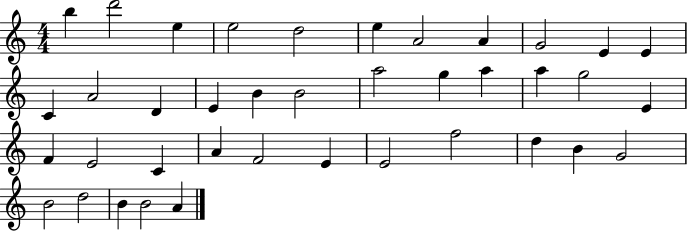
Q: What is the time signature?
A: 4/4